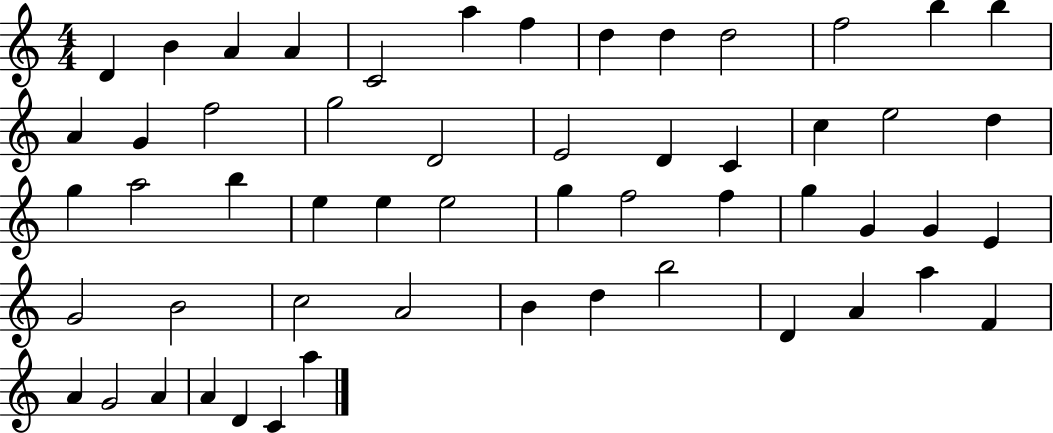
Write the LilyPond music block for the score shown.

{
  \clef treble
  \numericTimeSignature
  \time 4/4
  \key c \major
  d'4 b'4 a'4 a'4 | c'2 a''4 f''4 | d''4 d''4 d''2 | f''2 b''4 b''4 | \break a'4 g'4 f''2 | g''2 d'2 | e'2 d'4 c'4 | c''4 e''2 d''4 | \break g''4 a''2 b''4 | e''4 e''4 e''2 | g''4 f''2 f''4 | g''4 g'4 g'4 e'4 | \break g'2 b'2 | c''2 a'2 | b'4 d''4 b''2 | d'4 a'4 a''4 f'4 | \break a'4 g'2 a'4 | a'4 d'4 c'4 a''4 | \bar "|."
}